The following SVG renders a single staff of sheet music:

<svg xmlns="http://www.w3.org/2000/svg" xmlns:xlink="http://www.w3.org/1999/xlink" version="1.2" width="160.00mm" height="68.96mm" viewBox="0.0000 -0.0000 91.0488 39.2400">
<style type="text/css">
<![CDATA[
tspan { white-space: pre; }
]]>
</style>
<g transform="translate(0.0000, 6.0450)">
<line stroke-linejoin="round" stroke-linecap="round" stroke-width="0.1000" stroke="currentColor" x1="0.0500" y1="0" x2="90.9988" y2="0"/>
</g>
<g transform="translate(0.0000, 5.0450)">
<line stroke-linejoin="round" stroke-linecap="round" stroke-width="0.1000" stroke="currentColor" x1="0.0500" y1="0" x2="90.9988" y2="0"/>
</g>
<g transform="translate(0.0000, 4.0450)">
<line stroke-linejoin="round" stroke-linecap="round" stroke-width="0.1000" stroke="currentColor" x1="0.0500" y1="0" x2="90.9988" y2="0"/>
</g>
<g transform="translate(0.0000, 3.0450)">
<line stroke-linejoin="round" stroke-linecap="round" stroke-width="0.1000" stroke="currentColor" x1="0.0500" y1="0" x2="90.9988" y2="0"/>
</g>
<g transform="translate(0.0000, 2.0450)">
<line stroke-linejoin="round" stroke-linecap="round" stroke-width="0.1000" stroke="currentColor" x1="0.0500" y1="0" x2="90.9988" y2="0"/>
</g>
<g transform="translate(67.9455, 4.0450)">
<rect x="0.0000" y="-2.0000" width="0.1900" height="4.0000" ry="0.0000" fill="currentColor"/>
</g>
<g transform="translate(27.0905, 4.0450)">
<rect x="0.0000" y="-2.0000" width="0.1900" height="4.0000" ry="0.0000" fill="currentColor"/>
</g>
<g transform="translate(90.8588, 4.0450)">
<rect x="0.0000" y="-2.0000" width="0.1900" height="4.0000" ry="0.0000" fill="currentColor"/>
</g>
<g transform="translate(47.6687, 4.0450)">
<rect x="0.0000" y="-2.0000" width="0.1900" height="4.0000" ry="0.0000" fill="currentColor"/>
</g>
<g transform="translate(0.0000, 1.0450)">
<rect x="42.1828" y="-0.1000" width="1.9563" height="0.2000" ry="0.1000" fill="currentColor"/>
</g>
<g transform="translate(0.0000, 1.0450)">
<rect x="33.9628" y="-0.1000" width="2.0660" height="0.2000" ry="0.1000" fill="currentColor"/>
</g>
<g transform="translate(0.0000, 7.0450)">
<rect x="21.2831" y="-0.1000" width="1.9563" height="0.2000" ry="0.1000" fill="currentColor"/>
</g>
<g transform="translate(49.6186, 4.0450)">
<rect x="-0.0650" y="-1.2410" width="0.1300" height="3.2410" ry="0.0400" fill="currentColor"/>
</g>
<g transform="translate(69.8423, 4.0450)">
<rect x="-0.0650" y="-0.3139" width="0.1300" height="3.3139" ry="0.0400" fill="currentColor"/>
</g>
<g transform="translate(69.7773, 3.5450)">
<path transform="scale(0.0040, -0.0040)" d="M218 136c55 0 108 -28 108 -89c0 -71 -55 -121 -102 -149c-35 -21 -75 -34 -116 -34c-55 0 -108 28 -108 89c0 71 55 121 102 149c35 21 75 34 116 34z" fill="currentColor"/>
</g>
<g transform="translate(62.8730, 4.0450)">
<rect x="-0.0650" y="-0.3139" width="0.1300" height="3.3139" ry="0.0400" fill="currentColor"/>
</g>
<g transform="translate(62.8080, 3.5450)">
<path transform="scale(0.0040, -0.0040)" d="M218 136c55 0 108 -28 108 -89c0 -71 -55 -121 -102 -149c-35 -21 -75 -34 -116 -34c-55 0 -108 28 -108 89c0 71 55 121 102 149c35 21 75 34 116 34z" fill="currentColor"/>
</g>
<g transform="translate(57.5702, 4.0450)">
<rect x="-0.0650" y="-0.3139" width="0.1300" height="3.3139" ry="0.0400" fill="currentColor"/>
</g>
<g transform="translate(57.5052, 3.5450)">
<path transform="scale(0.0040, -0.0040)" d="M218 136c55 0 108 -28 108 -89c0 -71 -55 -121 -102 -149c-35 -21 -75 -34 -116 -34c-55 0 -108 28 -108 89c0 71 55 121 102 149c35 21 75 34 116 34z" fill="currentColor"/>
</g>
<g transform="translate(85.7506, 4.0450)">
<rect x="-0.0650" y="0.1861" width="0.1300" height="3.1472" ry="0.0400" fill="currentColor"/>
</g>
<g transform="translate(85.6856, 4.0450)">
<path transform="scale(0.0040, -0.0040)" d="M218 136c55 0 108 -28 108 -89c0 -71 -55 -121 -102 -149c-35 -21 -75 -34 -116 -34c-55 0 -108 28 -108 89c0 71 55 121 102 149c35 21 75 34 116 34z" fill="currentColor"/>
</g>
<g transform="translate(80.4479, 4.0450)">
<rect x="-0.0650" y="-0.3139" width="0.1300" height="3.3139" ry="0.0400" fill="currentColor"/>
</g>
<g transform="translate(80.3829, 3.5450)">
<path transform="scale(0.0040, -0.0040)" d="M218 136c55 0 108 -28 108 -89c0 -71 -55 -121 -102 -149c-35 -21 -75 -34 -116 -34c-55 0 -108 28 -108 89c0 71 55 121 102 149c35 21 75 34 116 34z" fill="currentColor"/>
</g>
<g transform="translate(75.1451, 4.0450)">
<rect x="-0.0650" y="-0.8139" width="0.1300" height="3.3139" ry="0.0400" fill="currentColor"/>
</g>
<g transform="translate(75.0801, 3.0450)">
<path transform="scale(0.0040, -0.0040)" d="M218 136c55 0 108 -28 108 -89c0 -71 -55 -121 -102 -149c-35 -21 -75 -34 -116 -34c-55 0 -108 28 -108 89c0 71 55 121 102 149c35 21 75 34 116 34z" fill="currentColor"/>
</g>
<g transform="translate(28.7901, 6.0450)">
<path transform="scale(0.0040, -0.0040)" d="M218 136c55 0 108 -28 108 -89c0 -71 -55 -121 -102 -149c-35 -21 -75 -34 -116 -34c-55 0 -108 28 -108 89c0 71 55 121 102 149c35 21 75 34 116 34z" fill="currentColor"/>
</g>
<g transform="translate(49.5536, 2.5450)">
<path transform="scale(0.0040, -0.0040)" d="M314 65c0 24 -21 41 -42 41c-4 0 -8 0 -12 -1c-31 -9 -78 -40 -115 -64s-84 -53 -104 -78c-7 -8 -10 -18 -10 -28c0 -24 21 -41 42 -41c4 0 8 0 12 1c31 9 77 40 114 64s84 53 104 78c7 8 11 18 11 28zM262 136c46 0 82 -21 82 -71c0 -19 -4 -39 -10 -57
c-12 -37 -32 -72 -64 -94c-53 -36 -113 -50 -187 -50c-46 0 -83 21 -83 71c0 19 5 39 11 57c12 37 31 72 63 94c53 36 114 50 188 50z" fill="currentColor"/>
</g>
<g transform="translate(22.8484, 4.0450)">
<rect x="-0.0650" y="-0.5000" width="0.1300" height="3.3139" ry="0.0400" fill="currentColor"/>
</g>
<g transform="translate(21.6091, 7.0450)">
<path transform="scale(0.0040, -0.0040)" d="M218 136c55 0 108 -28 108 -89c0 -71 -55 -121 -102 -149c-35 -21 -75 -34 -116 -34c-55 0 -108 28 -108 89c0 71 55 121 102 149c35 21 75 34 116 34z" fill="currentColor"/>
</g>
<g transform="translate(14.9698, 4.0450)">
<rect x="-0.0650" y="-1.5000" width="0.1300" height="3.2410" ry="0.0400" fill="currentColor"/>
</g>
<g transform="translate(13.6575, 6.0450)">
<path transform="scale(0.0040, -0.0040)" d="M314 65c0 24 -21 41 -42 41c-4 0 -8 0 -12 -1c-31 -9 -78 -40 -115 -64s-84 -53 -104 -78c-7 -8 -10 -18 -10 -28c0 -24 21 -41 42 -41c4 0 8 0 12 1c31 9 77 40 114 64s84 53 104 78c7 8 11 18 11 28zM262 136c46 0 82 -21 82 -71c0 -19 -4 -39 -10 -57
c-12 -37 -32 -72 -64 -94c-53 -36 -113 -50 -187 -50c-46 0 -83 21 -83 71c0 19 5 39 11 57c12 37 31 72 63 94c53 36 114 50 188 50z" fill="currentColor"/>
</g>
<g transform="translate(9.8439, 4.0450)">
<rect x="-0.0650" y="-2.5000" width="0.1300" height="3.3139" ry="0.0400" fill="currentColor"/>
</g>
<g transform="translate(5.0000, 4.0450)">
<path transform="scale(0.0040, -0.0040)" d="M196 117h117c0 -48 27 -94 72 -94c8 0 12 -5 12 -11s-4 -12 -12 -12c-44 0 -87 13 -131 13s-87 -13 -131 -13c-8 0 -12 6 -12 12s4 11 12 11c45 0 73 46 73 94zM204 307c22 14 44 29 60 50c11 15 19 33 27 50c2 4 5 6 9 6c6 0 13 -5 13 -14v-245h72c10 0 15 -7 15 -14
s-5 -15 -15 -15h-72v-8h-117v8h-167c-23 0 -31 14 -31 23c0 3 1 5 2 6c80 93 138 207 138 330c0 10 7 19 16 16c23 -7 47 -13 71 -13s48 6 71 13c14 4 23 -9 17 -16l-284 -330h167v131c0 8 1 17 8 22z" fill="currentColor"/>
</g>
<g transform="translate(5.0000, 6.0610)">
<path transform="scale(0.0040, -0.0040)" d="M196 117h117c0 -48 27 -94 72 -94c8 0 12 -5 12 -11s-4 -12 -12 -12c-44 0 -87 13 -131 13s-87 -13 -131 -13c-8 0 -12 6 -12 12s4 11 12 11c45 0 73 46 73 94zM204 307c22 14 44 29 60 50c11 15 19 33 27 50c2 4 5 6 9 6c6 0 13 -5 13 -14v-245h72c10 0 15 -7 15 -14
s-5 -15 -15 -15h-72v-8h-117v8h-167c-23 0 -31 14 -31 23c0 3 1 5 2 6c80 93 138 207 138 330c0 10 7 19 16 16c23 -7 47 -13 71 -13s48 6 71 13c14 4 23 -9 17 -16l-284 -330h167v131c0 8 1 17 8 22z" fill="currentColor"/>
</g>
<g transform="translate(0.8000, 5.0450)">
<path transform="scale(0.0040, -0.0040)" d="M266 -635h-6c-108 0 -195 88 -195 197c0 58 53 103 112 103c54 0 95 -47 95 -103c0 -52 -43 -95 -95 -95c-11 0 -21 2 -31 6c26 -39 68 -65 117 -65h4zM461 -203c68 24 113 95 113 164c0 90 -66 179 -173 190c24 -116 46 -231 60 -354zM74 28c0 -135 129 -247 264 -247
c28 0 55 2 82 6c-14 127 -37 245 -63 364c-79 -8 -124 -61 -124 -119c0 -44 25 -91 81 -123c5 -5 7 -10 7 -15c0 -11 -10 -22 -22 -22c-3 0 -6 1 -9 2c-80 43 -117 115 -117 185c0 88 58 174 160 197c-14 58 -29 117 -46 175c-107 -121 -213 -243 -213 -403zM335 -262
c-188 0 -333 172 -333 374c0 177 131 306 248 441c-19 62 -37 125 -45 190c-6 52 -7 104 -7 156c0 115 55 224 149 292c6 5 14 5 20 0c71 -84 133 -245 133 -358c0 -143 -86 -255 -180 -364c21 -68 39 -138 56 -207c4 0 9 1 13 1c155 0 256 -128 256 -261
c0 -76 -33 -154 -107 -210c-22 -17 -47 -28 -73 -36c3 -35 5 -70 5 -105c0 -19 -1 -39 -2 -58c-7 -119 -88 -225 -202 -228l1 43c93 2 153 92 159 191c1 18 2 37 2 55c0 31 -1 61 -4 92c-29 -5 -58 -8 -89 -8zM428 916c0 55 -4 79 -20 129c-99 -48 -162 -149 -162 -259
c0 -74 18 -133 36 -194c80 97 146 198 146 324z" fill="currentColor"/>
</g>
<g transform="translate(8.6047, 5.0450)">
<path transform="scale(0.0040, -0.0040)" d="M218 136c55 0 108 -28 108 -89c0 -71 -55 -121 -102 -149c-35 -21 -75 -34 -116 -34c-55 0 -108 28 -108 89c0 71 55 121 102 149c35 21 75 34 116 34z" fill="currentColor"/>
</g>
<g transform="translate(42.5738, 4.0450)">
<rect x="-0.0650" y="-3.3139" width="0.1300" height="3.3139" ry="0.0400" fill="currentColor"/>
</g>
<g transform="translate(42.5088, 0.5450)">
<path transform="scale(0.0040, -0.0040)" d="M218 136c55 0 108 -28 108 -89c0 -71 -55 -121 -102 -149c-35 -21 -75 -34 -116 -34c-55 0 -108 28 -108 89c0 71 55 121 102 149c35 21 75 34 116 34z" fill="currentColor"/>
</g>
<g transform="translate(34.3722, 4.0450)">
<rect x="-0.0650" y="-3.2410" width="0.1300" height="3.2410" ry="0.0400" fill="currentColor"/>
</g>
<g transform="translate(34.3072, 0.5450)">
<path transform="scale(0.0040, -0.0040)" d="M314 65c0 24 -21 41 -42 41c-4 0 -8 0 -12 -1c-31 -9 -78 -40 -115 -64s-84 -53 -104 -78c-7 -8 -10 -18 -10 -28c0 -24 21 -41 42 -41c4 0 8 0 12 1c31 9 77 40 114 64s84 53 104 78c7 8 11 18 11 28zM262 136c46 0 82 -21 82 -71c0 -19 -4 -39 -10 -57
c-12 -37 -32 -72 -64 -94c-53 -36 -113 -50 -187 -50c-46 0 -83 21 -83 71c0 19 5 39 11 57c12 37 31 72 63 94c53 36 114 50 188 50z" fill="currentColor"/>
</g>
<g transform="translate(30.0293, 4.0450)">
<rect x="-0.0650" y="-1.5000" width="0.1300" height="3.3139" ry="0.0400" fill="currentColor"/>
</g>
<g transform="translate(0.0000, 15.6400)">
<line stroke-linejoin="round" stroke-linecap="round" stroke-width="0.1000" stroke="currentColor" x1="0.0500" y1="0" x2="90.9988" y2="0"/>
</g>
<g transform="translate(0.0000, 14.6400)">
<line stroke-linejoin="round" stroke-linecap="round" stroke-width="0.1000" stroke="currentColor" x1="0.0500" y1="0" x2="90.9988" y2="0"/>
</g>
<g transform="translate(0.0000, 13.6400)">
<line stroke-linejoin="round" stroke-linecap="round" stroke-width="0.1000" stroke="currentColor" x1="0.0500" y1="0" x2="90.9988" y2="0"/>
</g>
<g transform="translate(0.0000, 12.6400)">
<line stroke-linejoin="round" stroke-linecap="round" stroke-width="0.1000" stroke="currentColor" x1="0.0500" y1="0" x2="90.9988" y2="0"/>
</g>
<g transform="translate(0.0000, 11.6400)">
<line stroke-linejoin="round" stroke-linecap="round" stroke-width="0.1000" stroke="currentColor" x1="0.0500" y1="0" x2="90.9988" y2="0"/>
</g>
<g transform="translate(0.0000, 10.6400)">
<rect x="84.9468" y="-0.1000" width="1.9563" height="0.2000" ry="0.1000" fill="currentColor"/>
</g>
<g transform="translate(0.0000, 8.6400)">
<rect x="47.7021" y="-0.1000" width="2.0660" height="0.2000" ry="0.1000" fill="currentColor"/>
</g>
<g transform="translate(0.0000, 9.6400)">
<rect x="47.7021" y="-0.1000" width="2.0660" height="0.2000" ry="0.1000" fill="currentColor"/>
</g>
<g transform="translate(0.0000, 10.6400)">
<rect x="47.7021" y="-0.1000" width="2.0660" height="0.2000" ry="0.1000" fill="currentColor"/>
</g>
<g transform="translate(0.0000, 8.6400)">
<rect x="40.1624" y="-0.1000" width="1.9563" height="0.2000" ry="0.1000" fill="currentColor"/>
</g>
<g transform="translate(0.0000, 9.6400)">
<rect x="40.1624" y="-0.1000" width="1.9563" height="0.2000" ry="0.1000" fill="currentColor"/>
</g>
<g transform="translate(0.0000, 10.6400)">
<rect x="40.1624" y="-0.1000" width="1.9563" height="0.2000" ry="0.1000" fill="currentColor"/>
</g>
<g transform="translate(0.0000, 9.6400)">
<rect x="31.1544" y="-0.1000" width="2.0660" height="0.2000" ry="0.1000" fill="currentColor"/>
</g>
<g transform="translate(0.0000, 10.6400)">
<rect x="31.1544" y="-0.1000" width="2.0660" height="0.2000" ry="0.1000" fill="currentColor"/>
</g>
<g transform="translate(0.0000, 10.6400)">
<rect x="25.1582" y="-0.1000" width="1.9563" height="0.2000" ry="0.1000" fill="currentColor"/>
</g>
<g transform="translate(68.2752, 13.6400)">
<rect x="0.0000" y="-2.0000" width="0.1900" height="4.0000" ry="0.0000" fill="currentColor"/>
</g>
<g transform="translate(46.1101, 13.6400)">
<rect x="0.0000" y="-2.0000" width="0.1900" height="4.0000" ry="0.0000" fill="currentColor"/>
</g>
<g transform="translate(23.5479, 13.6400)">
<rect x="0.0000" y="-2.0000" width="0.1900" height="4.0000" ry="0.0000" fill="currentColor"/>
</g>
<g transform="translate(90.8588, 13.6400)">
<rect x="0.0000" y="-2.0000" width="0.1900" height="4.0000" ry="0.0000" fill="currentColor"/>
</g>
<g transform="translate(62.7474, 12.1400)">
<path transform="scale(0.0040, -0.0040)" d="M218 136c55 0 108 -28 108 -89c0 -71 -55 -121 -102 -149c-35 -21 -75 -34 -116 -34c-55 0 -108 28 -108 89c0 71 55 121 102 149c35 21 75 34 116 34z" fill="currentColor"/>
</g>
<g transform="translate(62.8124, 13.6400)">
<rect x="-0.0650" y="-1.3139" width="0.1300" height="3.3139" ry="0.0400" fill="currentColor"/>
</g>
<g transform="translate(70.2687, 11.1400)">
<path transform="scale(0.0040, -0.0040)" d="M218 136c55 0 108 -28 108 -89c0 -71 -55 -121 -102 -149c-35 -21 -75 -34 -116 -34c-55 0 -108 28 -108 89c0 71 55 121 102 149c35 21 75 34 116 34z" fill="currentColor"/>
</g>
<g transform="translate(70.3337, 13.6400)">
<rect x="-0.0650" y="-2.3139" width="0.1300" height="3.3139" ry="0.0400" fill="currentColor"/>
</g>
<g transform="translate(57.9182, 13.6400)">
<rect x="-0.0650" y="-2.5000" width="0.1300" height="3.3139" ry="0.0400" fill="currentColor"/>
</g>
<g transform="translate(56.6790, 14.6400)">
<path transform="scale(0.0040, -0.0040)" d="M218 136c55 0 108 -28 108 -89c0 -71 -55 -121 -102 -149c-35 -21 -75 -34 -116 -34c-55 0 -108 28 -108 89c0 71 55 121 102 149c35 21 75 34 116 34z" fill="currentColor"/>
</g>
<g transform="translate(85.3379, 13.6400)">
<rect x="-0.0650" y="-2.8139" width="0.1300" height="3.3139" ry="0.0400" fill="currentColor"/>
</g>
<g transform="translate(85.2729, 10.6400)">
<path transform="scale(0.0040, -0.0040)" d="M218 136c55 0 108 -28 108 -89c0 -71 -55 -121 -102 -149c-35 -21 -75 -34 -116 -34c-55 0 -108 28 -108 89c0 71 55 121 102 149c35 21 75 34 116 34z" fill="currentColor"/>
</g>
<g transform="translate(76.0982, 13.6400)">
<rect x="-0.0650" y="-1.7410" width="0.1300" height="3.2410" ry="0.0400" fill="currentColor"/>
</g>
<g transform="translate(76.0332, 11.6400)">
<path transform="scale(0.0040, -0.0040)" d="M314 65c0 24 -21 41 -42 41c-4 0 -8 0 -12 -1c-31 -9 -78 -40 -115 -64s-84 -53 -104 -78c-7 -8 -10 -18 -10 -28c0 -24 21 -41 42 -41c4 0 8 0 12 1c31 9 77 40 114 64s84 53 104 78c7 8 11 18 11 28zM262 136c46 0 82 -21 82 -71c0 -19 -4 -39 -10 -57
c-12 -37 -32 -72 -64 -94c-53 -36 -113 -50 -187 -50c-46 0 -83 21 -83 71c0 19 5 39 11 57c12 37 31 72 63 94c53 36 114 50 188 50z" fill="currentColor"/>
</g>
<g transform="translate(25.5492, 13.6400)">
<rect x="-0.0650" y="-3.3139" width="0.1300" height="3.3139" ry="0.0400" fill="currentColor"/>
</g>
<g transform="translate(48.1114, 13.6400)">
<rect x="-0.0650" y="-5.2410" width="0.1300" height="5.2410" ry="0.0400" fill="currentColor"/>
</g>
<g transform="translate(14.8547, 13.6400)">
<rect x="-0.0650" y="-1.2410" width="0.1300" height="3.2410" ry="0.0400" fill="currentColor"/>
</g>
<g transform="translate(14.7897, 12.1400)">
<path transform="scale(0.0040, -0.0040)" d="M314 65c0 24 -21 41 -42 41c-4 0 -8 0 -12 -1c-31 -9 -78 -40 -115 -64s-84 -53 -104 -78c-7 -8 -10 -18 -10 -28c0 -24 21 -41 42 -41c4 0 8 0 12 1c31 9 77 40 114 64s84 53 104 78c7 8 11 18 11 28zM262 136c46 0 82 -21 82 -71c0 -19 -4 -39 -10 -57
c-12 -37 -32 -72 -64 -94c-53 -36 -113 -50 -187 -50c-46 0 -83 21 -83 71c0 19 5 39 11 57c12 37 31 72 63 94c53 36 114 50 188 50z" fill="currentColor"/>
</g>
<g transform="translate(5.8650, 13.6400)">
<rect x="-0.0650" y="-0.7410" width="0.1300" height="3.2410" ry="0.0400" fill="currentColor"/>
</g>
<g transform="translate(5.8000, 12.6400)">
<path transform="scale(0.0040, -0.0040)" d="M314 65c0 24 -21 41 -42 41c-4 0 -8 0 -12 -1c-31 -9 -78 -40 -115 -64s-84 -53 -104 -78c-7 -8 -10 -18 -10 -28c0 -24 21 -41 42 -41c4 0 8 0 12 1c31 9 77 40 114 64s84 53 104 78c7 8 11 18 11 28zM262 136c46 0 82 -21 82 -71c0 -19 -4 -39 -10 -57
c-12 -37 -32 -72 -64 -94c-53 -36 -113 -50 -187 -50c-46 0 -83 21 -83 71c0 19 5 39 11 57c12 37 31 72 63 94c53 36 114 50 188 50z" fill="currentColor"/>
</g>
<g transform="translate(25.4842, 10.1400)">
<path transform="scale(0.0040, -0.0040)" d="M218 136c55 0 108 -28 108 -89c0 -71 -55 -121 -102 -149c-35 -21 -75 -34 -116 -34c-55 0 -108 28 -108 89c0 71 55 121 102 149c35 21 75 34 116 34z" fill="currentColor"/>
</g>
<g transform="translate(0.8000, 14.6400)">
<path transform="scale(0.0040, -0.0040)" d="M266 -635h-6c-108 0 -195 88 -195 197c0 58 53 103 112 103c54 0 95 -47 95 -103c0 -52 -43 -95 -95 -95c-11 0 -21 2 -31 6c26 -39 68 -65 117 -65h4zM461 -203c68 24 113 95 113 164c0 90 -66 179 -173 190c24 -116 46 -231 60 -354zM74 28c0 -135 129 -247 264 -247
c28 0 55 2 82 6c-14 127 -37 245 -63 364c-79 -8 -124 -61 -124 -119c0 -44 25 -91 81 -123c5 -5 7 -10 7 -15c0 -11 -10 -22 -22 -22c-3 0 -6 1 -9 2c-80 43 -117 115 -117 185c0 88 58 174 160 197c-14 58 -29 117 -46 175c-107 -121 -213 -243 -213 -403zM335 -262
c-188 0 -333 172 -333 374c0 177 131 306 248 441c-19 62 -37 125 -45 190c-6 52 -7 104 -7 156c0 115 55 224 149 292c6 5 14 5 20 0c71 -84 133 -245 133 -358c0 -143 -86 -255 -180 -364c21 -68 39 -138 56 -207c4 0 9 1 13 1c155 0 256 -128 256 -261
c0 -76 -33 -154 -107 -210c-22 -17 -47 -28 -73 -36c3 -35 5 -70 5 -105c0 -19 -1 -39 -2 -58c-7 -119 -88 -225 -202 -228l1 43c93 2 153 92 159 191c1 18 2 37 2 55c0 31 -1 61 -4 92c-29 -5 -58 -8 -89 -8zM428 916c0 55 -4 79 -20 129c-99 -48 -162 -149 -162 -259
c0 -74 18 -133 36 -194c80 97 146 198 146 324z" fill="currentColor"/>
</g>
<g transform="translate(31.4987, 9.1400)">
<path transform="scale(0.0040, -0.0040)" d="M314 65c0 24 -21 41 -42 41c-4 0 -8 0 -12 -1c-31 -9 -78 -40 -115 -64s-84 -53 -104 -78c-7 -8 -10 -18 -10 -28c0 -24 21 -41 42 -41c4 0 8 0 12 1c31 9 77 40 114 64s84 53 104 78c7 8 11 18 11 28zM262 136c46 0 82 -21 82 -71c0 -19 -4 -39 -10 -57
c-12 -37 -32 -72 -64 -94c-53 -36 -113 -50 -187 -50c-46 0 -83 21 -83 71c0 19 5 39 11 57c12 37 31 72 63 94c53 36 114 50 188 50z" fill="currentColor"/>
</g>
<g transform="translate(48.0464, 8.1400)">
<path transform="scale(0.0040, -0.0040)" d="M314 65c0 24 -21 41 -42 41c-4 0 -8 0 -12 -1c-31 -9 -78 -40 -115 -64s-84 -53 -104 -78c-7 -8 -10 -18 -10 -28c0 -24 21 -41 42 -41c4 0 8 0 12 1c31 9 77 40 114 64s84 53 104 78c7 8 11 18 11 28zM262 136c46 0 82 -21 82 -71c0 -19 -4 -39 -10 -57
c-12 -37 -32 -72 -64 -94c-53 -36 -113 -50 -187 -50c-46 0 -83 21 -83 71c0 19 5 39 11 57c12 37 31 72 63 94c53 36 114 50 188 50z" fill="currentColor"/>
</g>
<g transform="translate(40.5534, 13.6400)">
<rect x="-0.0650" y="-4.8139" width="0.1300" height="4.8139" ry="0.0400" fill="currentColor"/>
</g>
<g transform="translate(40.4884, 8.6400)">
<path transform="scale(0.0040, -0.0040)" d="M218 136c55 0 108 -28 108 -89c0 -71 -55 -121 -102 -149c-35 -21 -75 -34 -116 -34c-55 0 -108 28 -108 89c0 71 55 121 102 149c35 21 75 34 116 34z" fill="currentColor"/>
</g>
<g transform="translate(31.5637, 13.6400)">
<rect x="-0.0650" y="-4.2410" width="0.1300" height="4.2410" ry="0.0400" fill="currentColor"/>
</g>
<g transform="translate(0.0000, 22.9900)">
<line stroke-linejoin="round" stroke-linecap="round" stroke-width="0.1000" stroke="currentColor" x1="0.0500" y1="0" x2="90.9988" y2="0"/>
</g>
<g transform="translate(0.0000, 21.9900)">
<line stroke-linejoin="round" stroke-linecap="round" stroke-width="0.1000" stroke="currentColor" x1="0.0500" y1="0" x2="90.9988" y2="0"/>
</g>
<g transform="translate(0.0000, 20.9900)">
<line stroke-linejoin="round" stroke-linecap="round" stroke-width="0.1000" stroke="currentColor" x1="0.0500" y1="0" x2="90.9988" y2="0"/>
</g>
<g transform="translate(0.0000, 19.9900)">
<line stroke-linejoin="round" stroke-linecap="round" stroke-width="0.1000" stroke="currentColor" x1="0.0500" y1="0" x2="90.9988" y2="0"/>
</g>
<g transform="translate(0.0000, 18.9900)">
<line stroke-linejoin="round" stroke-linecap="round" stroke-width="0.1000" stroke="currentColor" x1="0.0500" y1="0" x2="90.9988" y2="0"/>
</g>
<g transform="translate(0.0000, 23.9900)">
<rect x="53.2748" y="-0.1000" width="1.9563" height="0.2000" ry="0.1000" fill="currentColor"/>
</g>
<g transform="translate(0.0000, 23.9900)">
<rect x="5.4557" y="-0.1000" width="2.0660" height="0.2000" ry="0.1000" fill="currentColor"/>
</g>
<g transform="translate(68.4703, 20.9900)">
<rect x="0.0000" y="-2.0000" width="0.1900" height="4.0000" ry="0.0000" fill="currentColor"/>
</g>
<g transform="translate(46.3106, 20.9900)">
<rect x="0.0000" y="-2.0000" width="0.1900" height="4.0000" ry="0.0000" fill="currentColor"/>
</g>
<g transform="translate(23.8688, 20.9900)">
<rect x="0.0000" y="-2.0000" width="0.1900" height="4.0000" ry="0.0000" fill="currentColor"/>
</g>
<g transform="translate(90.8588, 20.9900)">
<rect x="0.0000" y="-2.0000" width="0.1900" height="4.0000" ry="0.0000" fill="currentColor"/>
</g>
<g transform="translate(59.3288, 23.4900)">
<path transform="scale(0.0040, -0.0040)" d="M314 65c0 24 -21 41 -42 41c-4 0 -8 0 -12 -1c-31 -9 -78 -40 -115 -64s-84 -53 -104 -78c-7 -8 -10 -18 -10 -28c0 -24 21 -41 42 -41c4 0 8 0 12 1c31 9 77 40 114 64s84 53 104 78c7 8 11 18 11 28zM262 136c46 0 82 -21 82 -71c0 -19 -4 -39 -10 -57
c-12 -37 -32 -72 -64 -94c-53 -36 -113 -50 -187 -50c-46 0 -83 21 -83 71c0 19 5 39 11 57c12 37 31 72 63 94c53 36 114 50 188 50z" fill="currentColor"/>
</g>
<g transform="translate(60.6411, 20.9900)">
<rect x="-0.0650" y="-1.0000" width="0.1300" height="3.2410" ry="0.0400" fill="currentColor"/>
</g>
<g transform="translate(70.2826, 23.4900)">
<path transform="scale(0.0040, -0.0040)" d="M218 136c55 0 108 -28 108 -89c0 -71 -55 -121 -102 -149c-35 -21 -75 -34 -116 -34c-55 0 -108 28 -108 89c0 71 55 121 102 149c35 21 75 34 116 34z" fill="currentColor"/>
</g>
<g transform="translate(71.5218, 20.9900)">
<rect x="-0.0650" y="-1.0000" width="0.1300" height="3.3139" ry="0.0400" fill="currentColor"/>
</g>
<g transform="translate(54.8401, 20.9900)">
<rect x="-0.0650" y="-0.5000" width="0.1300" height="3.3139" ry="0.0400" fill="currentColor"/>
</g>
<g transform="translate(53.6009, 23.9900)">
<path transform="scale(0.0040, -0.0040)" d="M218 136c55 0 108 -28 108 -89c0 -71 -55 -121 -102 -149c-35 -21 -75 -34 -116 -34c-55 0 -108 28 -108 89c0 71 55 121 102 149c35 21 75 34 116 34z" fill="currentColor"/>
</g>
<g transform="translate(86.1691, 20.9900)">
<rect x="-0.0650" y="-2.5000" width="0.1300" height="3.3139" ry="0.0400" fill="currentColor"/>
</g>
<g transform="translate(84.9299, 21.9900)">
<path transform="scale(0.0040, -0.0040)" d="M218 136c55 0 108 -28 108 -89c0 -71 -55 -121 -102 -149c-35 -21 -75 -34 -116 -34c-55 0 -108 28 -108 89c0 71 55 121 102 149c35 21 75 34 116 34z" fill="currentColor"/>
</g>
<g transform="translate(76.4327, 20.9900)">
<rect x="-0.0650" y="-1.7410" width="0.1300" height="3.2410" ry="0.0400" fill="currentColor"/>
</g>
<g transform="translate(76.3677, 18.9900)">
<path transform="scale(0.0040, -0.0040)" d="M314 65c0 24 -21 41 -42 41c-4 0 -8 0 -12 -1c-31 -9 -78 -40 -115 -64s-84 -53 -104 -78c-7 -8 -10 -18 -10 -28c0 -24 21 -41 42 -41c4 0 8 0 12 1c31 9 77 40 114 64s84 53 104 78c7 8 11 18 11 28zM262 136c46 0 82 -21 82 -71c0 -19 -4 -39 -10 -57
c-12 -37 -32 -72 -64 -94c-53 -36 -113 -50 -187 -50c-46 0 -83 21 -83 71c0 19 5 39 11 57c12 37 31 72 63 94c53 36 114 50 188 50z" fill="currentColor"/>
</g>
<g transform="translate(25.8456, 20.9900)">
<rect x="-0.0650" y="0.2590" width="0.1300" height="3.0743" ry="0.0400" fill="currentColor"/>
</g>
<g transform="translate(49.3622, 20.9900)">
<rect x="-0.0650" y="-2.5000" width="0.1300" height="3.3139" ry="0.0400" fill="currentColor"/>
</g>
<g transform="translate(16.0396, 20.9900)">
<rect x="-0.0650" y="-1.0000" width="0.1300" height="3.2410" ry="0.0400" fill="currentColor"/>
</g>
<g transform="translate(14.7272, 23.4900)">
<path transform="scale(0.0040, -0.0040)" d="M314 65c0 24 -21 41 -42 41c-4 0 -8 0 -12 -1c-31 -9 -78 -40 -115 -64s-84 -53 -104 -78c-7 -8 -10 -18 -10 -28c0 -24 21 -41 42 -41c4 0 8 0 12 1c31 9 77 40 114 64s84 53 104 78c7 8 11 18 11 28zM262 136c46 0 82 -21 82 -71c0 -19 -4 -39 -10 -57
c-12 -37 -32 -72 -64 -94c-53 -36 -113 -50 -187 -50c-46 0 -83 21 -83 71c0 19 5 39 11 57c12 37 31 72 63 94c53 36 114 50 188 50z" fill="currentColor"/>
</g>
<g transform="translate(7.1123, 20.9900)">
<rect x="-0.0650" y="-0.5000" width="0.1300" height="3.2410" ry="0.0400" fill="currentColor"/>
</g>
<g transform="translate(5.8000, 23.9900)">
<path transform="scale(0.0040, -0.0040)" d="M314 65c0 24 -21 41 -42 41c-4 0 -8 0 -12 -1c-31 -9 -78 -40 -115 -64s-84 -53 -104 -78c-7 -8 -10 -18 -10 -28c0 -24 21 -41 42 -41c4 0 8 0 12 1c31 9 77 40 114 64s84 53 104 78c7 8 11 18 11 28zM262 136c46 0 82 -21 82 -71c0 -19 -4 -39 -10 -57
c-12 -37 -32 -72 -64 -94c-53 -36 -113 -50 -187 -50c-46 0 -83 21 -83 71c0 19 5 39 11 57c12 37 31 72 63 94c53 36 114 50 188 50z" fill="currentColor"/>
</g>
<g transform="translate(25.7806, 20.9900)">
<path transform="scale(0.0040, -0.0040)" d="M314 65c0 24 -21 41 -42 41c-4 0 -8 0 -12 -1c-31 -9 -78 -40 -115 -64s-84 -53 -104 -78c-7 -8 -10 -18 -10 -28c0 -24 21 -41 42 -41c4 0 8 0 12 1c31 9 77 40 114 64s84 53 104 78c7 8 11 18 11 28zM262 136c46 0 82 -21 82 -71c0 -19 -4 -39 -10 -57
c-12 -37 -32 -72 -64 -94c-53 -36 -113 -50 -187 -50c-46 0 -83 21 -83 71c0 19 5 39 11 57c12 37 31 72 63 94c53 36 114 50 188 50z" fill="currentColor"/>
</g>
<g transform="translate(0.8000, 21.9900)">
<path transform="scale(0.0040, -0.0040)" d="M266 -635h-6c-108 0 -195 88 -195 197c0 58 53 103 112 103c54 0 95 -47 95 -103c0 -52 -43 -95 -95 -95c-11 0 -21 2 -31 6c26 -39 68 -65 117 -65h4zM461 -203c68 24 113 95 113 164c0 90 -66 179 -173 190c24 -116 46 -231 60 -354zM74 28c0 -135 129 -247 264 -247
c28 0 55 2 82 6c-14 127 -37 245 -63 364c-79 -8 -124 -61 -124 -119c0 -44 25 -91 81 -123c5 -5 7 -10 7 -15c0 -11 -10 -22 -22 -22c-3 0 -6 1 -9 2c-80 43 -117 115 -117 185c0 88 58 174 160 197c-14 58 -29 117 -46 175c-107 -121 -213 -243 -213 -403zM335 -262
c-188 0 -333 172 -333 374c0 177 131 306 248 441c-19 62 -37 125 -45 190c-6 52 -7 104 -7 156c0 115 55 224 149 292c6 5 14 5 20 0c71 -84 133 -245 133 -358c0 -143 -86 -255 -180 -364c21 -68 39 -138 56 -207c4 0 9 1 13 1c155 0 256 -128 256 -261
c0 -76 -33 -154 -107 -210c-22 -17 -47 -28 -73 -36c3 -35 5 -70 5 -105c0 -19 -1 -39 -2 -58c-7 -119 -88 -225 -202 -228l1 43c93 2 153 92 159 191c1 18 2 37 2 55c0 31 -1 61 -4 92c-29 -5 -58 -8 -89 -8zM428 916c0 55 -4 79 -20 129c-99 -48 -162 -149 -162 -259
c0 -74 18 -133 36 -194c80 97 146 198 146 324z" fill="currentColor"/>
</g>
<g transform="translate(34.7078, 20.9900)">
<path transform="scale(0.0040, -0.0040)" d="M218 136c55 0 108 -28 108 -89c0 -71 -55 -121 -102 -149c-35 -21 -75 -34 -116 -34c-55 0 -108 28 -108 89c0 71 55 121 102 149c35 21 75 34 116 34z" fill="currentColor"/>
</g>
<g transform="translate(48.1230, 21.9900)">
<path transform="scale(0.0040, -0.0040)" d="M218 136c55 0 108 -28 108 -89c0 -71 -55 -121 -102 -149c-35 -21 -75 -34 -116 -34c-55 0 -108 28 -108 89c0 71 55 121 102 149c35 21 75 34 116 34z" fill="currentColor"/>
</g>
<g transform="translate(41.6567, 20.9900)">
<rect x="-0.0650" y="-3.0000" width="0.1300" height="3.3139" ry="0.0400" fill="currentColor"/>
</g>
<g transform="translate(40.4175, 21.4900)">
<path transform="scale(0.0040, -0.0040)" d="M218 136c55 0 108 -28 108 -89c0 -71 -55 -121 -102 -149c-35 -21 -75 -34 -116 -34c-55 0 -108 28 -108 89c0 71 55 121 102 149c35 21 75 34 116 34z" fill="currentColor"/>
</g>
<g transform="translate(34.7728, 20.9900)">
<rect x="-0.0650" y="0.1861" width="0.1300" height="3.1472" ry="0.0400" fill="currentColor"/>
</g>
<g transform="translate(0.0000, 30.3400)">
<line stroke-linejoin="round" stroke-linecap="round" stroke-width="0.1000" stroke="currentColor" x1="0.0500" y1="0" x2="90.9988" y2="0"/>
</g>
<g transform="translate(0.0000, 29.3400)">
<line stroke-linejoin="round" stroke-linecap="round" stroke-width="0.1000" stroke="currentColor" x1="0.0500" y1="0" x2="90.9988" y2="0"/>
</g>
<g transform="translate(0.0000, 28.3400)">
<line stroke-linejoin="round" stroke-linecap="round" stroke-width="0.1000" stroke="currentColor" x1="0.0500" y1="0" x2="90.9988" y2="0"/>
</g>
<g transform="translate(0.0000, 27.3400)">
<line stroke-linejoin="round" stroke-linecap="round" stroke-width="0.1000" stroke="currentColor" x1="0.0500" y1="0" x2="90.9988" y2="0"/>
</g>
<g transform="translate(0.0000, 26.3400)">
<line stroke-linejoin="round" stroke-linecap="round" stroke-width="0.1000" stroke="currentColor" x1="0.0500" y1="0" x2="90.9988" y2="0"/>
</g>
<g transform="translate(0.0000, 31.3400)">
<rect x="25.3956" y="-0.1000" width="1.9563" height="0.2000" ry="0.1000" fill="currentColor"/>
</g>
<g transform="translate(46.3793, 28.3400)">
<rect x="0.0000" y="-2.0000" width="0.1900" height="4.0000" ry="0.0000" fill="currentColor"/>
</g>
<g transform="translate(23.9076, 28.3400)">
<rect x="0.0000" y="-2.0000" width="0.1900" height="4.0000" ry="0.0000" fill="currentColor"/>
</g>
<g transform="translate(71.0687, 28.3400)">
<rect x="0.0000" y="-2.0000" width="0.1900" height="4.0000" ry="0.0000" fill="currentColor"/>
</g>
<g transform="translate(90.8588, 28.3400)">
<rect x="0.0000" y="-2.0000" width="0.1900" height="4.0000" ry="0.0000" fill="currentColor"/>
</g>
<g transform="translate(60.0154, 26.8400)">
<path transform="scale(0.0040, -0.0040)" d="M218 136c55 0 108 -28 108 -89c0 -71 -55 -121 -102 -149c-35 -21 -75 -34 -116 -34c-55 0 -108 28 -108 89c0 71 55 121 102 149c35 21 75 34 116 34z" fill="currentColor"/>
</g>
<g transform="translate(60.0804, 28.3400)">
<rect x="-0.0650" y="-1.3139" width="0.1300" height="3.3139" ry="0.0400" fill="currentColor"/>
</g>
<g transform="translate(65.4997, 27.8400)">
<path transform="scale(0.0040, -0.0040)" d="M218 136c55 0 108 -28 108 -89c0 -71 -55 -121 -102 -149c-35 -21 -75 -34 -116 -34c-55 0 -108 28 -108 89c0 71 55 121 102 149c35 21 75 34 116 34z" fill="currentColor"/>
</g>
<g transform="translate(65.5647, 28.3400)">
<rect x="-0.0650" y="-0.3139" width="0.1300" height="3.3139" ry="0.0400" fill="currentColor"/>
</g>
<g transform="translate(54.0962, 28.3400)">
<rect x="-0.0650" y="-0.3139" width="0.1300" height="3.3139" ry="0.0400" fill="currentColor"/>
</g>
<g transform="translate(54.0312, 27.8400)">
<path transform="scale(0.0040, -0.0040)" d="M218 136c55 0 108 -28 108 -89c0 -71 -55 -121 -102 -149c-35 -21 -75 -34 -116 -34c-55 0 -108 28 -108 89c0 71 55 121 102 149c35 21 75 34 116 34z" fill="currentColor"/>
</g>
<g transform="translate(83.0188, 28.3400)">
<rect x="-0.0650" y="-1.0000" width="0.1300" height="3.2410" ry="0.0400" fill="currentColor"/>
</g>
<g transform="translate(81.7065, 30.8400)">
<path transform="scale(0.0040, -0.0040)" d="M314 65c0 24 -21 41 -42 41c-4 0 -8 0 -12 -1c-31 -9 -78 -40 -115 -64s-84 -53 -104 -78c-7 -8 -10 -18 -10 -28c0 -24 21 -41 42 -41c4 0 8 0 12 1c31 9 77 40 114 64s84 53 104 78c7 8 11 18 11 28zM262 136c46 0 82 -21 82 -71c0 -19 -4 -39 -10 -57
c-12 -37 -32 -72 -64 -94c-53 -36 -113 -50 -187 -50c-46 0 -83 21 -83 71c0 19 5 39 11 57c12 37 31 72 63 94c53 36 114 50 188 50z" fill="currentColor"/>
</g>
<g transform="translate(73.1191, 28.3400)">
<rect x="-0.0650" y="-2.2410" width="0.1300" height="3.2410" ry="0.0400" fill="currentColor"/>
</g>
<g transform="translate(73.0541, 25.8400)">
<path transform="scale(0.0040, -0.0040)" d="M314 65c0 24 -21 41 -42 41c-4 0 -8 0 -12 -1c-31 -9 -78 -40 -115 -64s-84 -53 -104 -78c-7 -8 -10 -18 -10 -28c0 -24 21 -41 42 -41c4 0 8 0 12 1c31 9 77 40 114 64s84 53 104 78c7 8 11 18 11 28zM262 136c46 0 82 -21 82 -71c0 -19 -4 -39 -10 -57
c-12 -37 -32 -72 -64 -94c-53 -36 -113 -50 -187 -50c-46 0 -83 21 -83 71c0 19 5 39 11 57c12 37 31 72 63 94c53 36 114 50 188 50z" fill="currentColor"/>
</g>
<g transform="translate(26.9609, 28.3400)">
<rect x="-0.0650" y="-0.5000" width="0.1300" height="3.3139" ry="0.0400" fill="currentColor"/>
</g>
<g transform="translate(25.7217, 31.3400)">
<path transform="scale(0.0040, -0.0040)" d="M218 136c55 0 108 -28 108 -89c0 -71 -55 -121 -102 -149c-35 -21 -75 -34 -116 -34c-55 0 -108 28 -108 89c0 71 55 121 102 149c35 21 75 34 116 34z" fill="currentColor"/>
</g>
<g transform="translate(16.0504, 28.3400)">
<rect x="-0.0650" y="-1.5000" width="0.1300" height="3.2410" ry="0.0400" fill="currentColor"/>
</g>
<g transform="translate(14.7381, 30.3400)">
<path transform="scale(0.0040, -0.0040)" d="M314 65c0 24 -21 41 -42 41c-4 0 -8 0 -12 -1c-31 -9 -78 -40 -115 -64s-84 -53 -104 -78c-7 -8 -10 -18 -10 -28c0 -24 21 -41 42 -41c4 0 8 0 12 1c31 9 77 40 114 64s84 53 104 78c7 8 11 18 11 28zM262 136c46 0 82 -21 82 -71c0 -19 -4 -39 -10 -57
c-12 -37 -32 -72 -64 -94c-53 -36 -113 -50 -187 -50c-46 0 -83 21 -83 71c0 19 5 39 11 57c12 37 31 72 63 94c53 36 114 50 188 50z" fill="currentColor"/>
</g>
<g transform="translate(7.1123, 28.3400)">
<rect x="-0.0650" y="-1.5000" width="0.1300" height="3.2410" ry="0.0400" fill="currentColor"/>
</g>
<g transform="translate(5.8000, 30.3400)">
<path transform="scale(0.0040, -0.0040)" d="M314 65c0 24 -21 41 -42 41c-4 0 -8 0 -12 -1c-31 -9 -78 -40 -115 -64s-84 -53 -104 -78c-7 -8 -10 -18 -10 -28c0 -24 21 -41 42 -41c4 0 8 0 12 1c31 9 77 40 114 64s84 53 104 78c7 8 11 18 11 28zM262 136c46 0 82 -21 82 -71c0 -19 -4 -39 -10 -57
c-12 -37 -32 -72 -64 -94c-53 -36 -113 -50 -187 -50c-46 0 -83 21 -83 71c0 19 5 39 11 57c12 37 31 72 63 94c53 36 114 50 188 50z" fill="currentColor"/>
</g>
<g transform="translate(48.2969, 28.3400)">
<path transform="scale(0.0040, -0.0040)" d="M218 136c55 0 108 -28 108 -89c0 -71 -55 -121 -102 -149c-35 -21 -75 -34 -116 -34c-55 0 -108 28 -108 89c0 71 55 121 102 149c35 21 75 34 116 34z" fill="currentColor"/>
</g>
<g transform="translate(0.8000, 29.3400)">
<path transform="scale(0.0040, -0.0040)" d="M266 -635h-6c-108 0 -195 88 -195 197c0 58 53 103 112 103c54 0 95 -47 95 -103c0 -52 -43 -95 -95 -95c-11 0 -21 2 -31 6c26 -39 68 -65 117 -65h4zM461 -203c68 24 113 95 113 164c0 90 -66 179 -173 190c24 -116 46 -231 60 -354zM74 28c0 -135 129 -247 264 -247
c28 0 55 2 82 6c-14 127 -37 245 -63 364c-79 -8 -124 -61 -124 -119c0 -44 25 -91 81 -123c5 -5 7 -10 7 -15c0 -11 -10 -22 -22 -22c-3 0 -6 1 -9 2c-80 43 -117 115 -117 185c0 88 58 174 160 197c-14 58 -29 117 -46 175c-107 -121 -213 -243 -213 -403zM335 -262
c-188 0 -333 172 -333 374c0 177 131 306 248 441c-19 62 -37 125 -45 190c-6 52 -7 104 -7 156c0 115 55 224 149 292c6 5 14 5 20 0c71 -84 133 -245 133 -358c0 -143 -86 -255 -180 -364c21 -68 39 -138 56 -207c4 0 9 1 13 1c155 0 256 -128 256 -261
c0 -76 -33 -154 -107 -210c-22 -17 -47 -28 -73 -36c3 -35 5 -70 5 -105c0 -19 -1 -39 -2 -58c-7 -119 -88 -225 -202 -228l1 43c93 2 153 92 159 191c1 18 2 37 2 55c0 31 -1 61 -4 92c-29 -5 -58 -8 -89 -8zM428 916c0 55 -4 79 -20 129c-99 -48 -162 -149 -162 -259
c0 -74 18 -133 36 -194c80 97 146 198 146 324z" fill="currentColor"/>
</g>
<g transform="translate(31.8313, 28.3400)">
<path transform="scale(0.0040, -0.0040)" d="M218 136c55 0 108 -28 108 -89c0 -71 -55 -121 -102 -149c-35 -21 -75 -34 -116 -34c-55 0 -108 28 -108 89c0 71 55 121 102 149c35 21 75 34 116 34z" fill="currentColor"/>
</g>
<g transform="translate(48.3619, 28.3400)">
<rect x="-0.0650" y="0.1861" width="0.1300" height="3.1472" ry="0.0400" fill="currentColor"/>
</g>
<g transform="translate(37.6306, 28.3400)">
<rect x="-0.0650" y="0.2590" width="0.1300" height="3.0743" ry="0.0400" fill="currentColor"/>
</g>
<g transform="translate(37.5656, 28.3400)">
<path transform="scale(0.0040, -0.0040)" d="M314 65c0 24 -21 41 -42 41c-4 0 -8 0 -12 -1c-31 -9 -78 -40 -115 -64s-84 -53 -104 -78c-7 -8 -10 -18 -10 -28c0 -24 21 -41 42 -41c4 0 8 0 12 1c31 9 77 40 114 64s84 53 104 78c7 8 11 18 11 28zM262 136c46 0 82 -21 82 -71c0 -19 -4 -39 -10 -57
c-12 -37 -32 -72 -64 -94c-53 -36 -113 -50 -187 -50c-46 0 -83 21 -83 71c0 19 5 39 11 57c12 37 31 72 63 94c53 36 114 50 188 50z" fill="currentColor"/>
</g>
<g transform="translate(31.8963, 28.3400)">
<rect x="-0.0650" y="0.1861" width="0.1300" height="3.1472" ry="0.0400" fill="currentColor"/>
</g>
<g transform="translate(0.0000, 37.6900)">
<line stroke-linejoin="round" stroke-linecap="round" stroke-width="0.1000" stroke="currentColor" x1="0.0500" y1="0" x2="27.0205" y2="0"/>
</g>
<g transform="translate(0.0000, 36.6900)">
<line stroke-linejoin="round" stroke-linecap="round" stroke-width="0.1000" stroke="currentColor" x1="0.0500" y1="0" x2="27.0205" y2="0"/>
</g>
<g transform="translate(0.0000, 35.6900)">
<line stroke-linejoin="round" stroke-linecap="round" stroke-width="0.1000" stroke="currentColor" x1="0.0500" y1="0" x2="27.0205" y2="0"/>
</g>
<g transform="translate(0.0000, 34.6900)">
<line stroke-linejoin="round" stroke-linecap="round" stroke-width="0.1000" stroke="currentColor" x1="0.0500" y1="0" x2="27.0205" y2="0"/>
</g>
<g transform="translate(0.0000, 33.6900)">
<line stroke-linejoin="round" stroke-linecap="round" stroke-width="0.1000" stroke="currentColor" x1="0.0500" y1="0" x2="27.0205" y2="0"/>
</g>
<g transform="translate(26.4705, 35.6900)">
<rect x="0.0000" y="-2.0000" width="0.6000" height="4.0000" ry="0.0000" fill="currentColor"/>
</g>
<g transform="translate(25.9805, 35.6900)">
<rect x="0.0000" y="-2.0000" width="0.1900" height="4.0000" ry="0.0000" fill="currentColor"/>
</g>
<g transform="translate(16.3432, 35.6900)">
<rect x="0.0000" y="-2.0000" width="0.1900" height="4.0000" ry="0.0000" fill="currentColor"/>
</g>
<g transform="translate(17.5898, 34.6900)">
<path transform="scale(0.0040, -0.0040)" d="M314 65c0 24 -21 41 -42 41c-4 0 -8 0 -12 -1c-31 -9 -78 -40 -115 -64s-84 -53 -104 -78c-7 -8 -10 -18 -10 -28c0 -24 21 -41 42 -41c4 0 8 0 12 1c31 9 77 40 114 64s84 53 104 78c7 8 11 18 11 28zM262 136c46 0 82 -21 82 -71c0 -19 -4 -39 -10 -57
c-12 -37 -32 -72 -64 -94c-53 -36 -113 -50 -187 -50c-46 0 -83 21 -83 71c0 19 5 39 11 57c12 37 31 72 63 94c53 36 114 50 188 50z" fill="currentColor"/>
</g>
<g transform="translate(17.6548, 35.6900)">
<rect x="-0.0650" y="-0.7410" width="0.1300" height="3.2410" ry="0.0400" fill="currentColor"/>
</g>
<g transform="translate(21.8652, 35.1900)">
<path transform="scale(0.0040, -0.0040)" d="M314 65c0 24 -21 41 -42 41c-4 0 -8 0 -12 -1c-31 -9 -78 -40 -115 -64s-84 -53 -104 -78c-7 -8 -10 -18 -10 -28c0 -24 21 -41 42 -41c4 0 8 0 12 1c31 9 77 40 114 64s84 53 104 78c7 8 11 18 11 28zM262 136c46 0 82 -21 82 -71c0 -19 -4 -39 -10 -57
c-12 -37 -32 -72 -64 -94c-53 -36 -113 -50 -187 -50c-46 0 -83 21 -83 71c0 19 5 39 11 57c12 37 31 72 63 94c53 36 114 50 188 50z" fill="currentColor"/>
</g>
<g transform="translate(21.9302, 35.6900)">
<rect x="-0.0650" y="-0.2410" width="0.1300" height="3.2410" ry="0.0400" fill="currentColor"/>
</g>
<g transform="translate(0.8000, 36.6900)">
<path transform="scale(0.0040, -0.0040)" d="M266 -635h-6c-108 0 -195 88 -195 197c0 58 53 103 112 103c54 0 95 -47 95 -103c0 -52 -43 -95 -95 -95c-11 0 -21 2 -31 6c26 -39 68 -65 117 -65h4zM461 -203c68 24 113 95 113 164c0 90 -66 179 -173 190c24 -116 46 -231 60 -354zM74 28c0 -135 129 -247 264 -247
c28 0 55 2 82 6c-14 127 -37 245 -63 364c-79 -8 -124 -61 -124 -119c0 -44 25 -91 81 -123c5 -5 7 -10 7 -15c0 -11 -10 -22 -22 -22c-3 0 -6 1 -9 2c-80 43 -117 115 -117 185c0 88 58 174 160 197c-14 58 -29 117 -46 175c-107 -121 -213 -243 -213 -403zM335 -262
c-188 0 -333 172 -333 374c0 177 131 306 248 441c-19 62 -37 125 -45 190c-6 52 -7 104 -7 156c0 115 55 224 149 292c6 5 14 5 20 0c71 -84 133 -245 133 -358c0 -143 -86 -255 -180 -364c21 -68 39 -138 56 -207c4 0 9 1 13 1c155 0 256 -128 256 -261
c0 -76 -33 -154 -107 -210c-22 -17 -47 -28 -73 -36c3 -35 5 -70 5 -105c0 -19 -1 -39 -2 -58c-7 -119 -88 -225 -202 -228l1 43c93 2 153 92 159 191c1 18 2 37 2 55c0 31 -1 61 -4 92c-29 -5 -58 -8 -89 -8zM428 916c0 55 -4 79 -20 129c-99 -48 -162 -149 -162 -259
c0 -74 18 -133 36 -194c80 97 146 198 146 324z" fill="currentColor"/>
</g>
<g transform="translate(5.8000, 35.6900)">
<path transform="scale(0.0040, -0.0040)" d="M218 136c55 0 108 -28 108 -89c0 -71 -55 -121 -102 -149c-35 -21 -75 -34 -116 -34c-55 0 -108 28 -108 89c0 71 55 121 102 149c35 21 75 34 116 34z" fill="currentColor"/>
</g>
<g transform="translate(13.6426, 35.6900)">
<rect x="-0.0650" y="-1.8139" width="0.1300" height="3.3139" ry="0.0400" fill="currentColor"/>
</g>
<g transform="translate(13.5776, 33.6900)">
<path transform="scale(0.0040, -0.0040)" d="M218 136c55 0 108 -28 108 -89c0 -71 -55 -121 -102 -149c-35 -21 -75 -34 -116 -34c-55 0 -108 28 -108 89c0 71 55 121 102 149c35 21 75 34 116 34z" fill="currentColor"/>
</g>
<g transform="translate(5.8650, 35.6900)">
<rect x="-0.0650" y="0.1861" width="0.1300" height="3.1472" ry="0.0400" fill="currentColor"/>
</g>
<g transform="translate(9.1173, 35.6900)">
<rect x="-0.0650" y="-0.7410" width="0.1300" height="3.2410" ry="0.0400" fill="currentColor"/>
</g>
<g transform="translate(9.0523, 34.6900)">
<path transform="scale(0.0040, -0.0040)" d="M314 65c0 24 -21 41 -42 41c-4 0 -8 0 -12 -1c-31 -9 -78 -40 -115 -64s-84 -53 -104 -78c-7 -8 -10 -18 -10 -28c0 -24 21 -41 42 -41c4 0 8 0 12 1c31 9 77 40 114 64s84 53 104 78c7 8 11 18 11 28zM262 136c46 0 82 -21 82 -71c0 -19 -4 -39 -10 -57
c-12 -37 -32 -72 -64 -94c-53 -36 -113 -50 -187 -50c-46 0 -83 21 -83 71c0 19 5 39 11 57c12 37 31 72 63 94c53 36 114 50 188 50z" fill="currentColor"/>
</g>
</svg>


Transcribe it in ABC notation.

X:1
T:
M:4/4
L:1/8
K:C
G2 E4 C2 | E2 b4 b2 | e4 c2 c2 | c2 d2 c2 B2 |
d4 e4 | b2 d'4 e'2 | f'4 G2 e2 | g2 f4 a2 |
C4 D4 | B4 B2 A2 | G2 C2 D4 | D2 f4 G2 |
E4 E4 | C2 B2 B4 | B2 c2 e2 c2 | g4 D4 |
B2 d4 f2 | d4 c4 |]